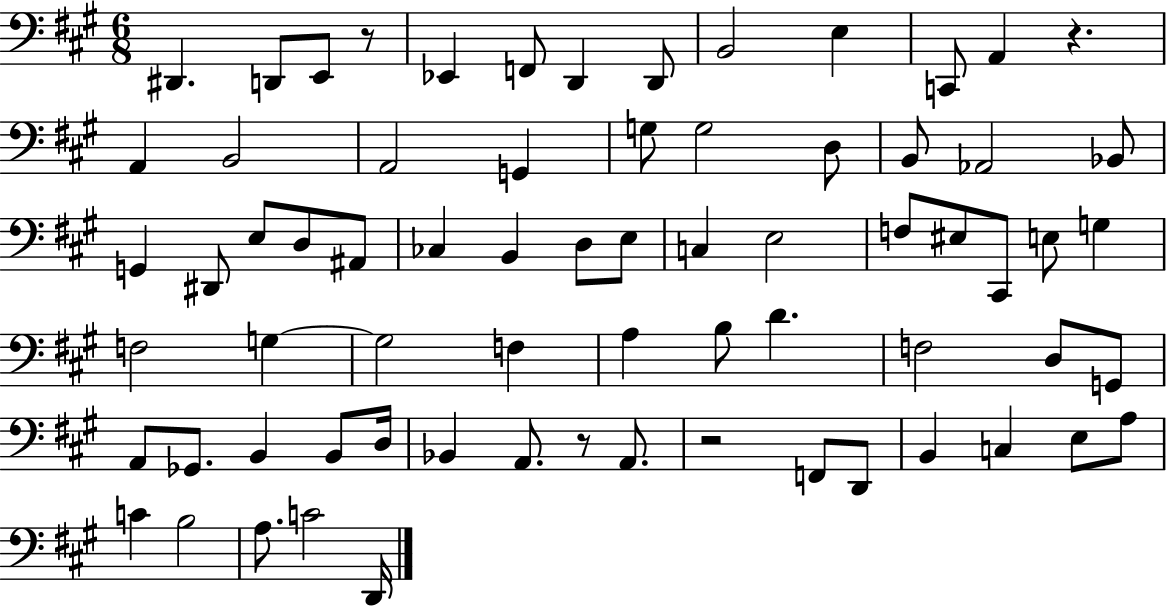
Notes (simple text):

D#2/q. D2/e E2/e R/e Eb2/q F2/e D2/q D2/e B2/h E3/q C2/e A2/q R/q. A2/q B2/h A2/h G2/q G3/e G3/h D3/e B2/e Ab2/h Bb2/e G2/q D#2/e E3/e D3/e A#2/e Cb3/q B2/q D3/e E3/e C3/q E3/h F3/e E#3/e C#2/e E3/e G3/q F3/h G3/q G3/h F3/q A3/q B3/e D4/q. F3/h D3/e G2/e A2/e Gb2/e. B2/q B2/e D3/s Bb2/q A2/e. R/e A2/e. R/h F2/e D2/e B2/q C3/q E3/e A3/e C4/q B3/h A3/e. C4/h D2/s